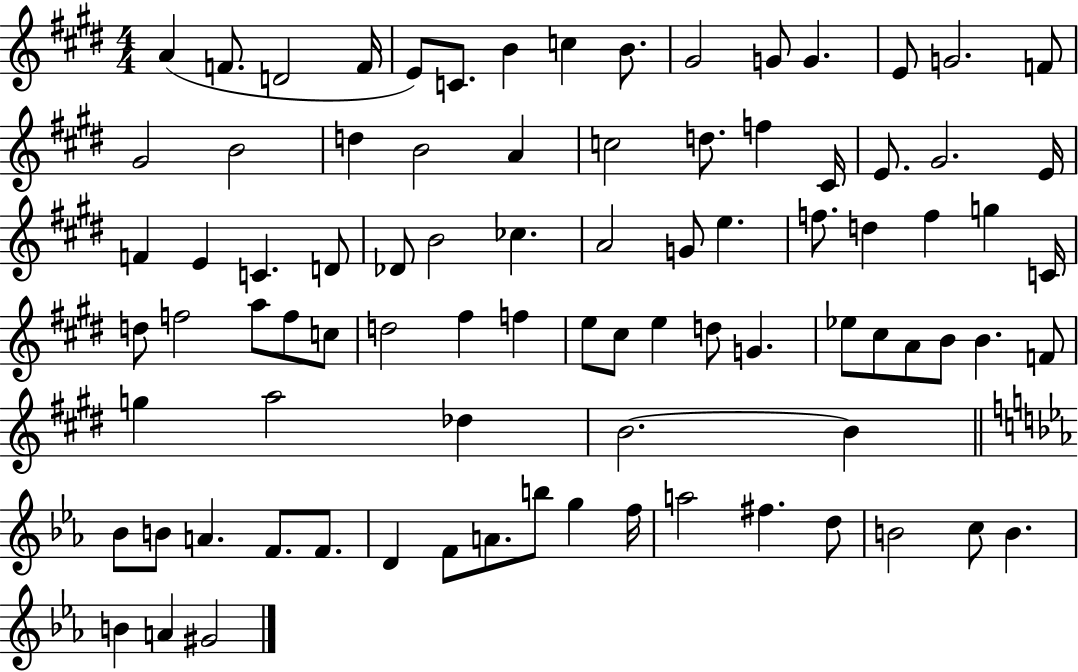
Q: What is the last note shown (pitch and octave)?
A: G#4